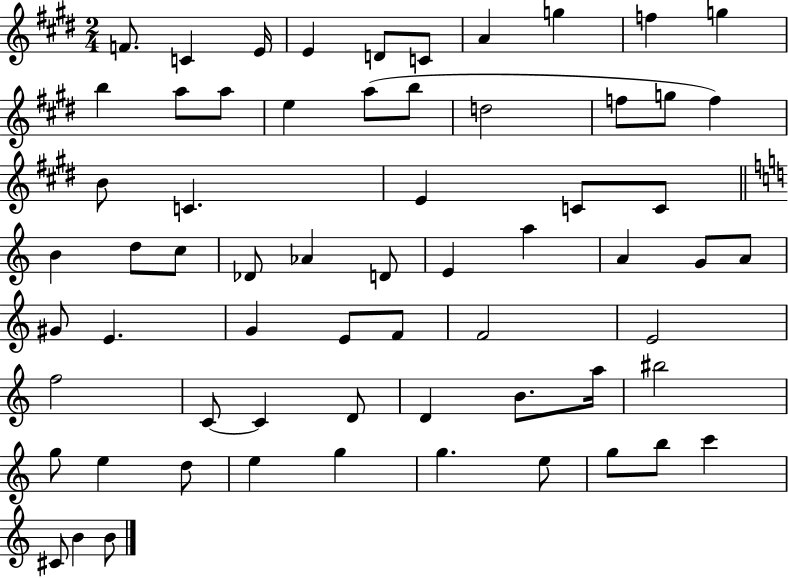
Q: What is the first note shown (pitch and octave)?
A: F4